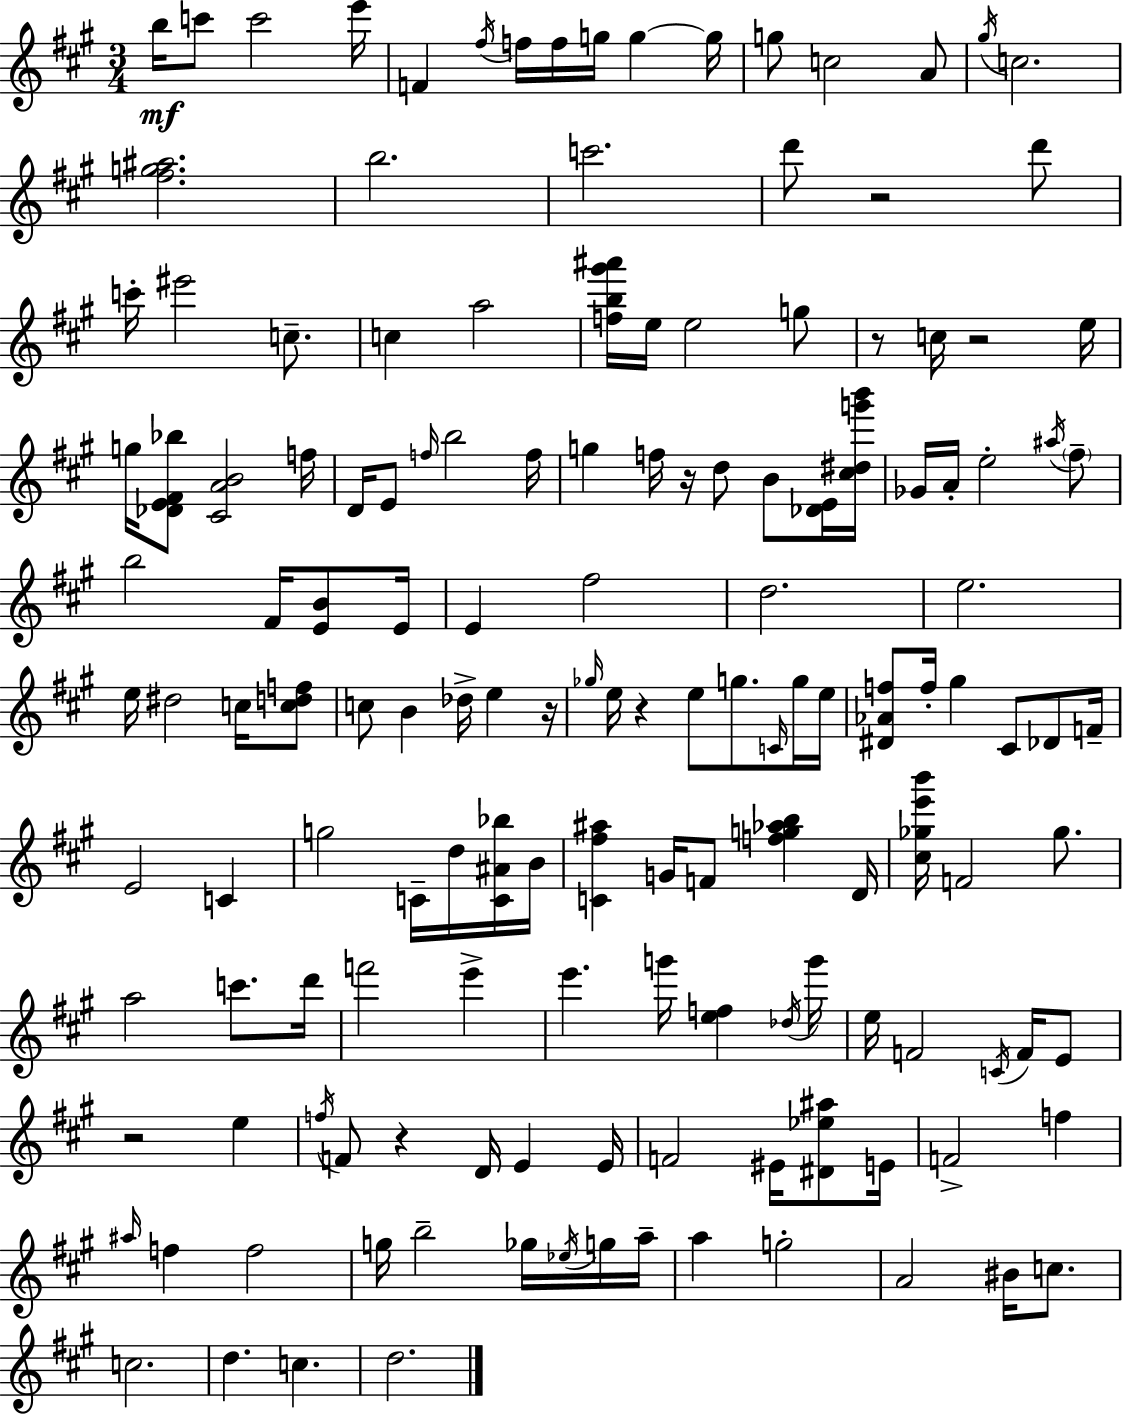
X:1
T:
M:3/4
L:1/8
K:A
!mf!b/2 =c' =c'4 e'/2 | =F2 {/^f/2} =f/2 =f/2 =g/2 =g2- =g/2 | =g =c4 A | {/g/2} =c6 |
[f=g^a]6 | b6 | =c'6 | d' z4 d' |
.=c'/2 ^e'4 !tenuto!=c3/2 | =c2 a4 | [=fbg'^a']/2 e/2 e4 =g | z =c/2 z4 e/2 |
=g/2 [_DEF_b] [CA=B]4 =f/2 | D/2 E {=f/2} b4 =f/2 | =g2 =f/2 z/2 d B [_DE]/2 [c^d=g'b']/2 | _G/2 .A/2 .e4 {/^a/2} !tenuto!f |
b4 F/2 [EB] E/2 | E2 f4 | d6 | e6 |
e/2 ^d4 =c/2 [=c=d=f] | =c B2 !accent!_d/2 e2 z/2 | {_g/2} e/2 z2 e =g3/2 {=C/2} =g/2 e/2 | [^D_A=f] .=f/2 g2 C _D !tenuto!=F/2 |
E4 =C2 | =g4 !tenuto!=C/2 d/2 [=C^A_b]/2 =B/2 | [=Cf^a]2 =G/2 =F [=f=g_ab]2 D/2 | [c_ge'b']/2 =F4 _g3/2 |
a4 =c'3/2 d'/2 | =f'4 !accent!e'2 | e'3 =g'/2 [e=f]2 {/_d/2} =g'/2 | e/2 =F4 {/=C/2} =F/2 E |
z4 e2 | {/=f/2} =F z2 D/2 E2 E/2 | =F4 ^E/2 [^D_e^a] =E/2 | !accent!=F4 =f2 |
{^a/2} =f2 =f4 | =g/2 !tenuto!b4 _g/2 {/_e/2} =g/2 !tenuto!a/2 | a2 .=g4 | A4 ^B/2 =c3/2 |
=c6 | d3 =c3 | d6 |]